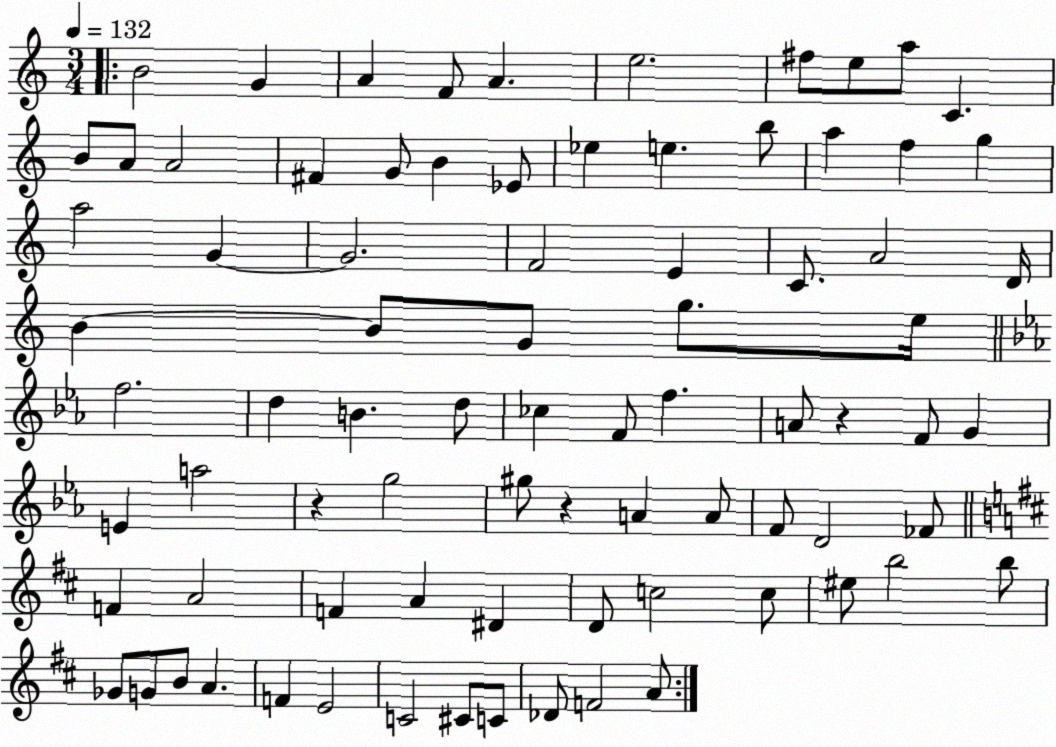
X:1
T:
M:3/4
L:1/8
Q:1/4=132
K:C
|: B4 G2 | A2 F A3 | e6 | ^f e a C3 |
B A A4 | ^F2 G B2 _E | _e2 =e3 b | a2 f2 g2 |
a4 G2- | G6 | F4 E2 | C3/2 A4 D/2 |
B2- B G g3/2 e/2 ||
K:Eb
f6 | d2 =B3 d | _c2 F f3 | =A z2 F G2 |
=E2 =a4 | z2 g4 | ^g z2 =A2 =A | F D4 _F ||
K:Bm
=F2 A4 | =F2 A2 ^D2 | D =c4 =c | ^e b4 b |
_G =G B A3 | =F2 E4 | =C4 ^C =C | _D =F4 A :|